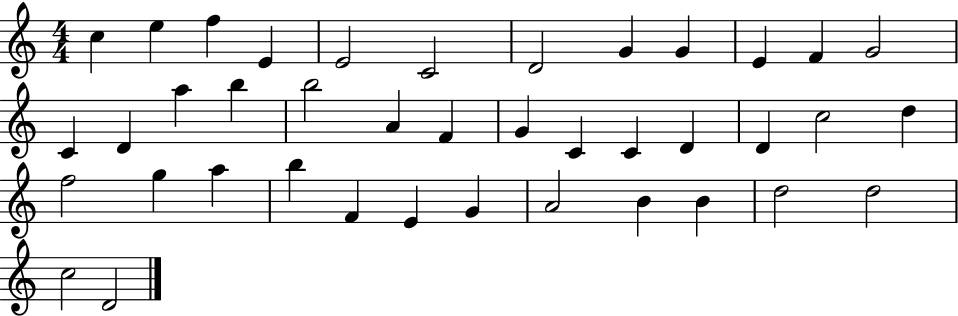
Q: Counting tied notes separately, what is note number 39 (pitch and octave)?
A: C5